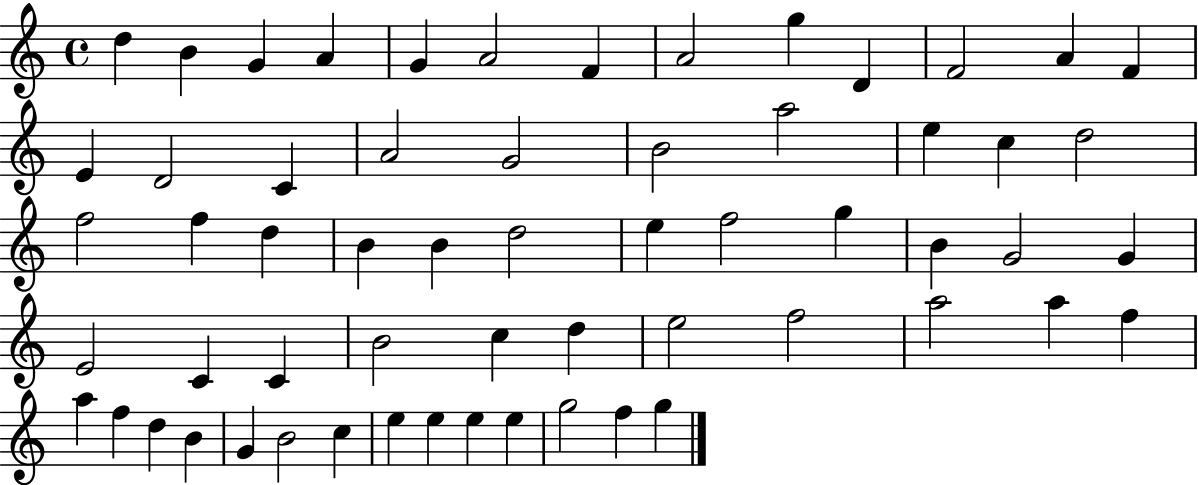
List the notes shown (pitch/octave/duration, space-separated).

D5/q B4/q G4/q A4/q G4/q A4/h F4/q A4/h G5/q D4/q F4/h A4/q F4/q E4/q D4/h C4/q A4/h G4/h B4/h A5/h E5/q C5/q D5/h F5/h F5/q D5/q B4/q B4/q D5/h E5/q F5/h G5/q B4/q G4/h G4/q E4/h C4/q C4/q B4/h C5/q D5/q E5/h F5/h A5/h A5/q F5/q A5/q F5/q D5/q B4/q G4/q B4/h C5/q E5/q E5/q E5/q E5/q G5/h F5/q G5/q